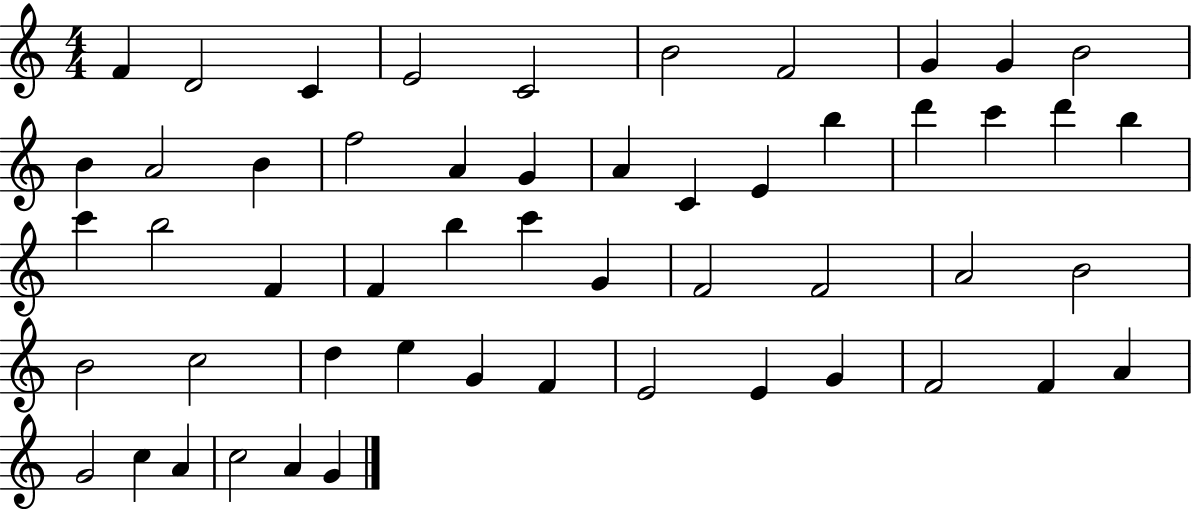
X:1
T:
M:4/4
L:1/8
K:C
F2 D4 C2 | E4 C4 | B4 F4 | G2 G2 B4 |
B2 A4 B2 | f4 A2 G2 | A2 C2 E2 b2 | d'2 c'2 d'2 b2 |
c'2 b4 F2 | F2 b2 c'2 G2 | F4 F4 | A4 B4 |
B4 c4 | d2 e2 G2 F2 | E4 E2 G2 | F4 F2 A2 |
G4 c2 A2 | c4 A2 G2 |]